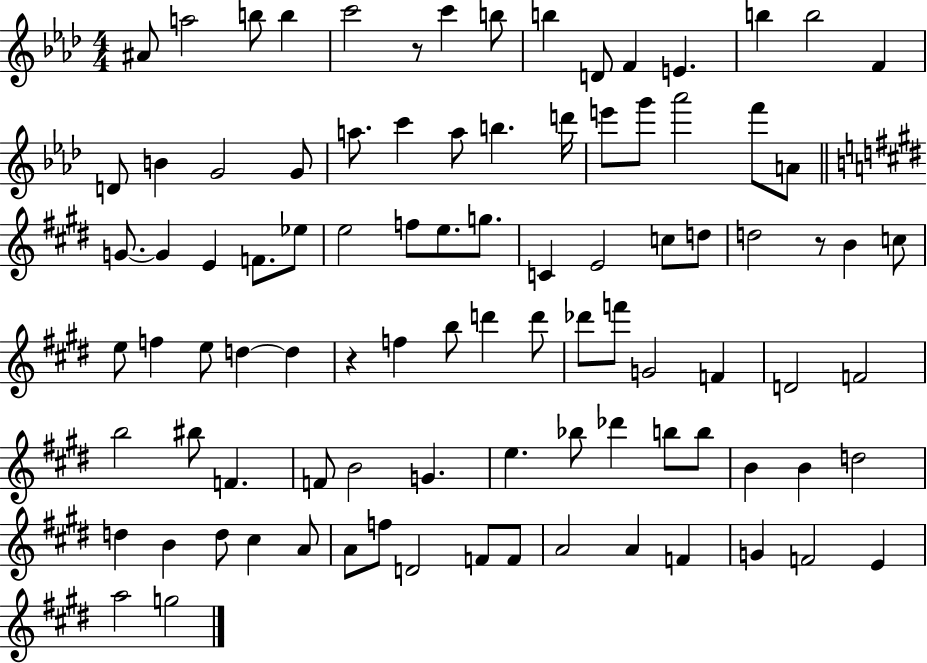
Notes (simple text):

A#4/e A5/h B5/e B5/q C6/h R/e C6/q B5/e B5/q D4/e F4/q E4/q. B5/q B5/h F4/q D4/e B4/q G4/h G4/e A5/e. C6/q A5/e B5/q. D6/s E6/e G6/e Ab6/h F6/e A4/e G4/e. G4/q E4/q F4/e. Eb5/e E5/h F5/e E5/e. G5/e. C4/q E4/h C5/e D5/e D5/h R/e B4/q C5/e E5/e F5/q E5/e D5/q D5/q R/q F5/q B5/e D6/q D6/e Db6/e F6/e G4/h F4/q D4/h F4/h B5/h B#5/e F4/q. F4/e B4/h G4/q. E5/q. Bb5/e Db6/q B5/e B5/e B4/q B4/q D5/h D5/q B4/q D5/e C#5/q A4/e A4/e F5/e D4/h F4/e F4/e A4/h A4/q F4/q G4/q F4/h E4/q A5/h G5/h